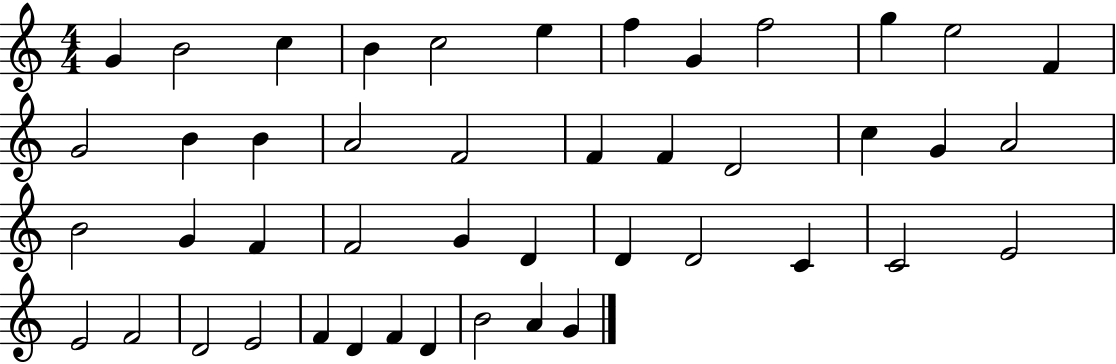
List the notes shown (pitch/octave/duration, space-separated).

G4/q B4/h C5/q B4/q C5/h E5/q F5/q G4/q F5/h G5/q E5/h F4/q G4/h B4/q B4/q A4/h F4/h F4/q F4/q D4/h C5/q G4/q A4/h B4/h G4/q F4/q F4/h G4/q D4/q D4/q D4/h C4/q C4/h E4/h E4/h F4/h D4/h E4/h F4/q D4/q F4/q D4/q B4/h A4/q G4/q